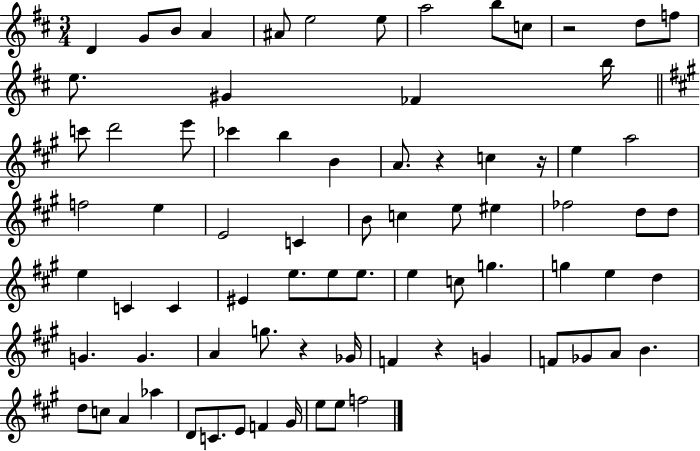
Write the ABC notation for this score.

X:1
T:
M:3/4
L:1/8
K:D
D2 G B A2 | ^A e4 e | a4 b =c | z4 d =f |
e3/2 ^G2 _F2 b/2 ||
K:A
=c' d'4 e' | _c'2 b2 B2 | A3/2 z2 =c2 z/2 | e2 a4 |
=f4 e2 | E4 =C2 | B =c2 e ^e2 | _f4 d d |
e2 =C2 =C2 | ^E2 =e3/2 =e =e3/2 | e2 =c =g3 | =g2 e2 d2 |
=G3 =G3 | A2 =g3/2 z2 _G/2 | =F2 z2 =G2 | =F _G A B3 |
d =c A2 _a2 | D =C3/2 E =F2 G/2 | e e =f4 |]